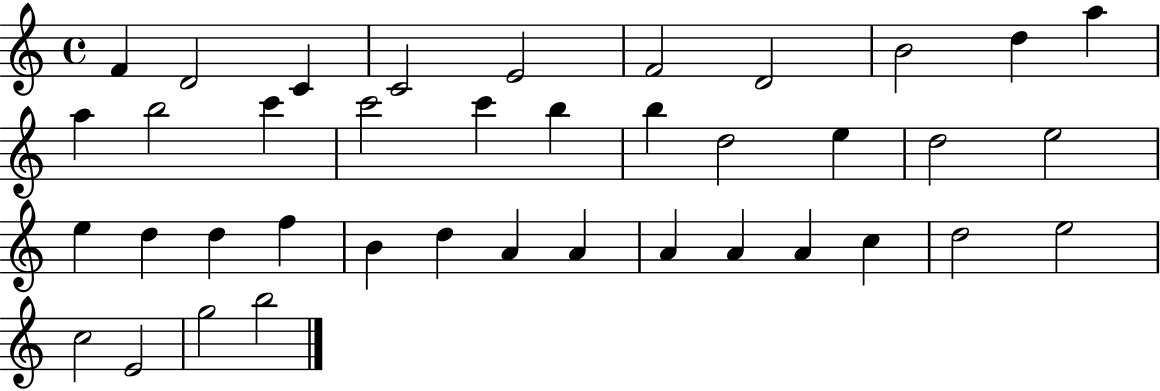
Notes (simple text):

F4/q D4/h C4/q C4/h E4/h F4/h D4/h B4/h D5/q A5/q A5/q B5/h C6/q C6/h C6/q B5/q B5/q D5/h E5/q D5/h E5/h E5/q D5/q D5/q F5/q B4/q D5/q A4/q A4/q A4/q A4/q A4/q C5/q D5/h E5/h C5/h E4/h G5/h B5/h